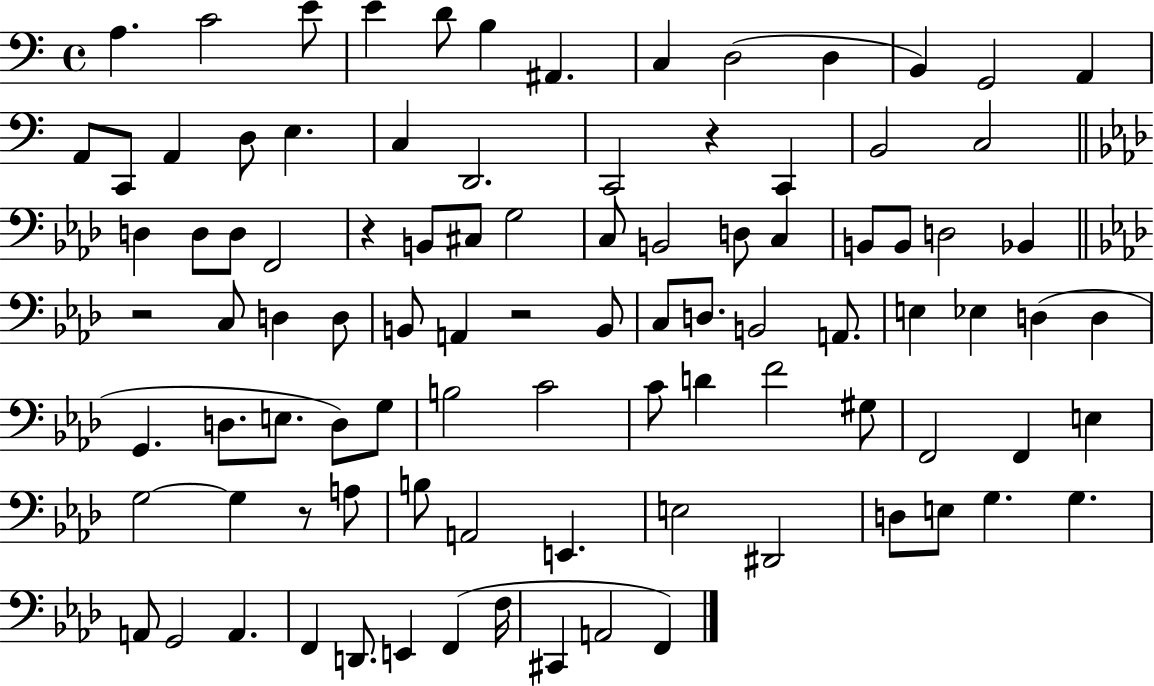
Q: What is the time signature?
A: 4/4